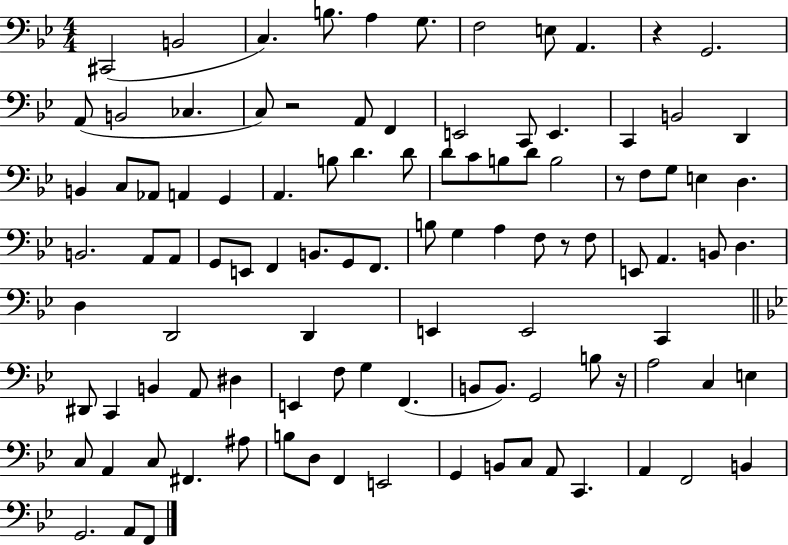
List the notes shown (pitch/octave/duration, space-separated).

C#2/h B2/h C3/q. B3/e. A3/q G3/e. F3/h E3/e A2/q. R/q G2/h. A2/e B2/h Cb3/q. C3/e R/h A2/e F2/q E2/h C2/e E2/q. C2/q B2/h D2/q B2/q C3/e Ab2/e A2/q G2/q A2/q. B3/e D4/q. D4/e D4/e C4/e B3/e D4/e B3/h R/e F3/e G3/e E3/q D3/q. B2/h. A2/e A2/e G2/e E2/e F2/q B2/e. G2/e F2/e. B3/e G3/q A3/q F3/e R/e F3/e E2/e A2/q. B2/e D3/q. D3/q D2/h D2/q E2/q E2/h C2/q D#2/e C2/q B2/q A2/e D#3/q E2/q F3/e G3/q F2/q. B2/e B2/e. G2/h B3/e R/s A3/h C3/q E3/q C3/e A2/q C3/e F#2/q. A#3/e B3/e D3/e F2/q E2/h G2/q B2/e C3/e A2/e C2/q. A2/q F2/h B2/q G2/h. A2/e F2/e